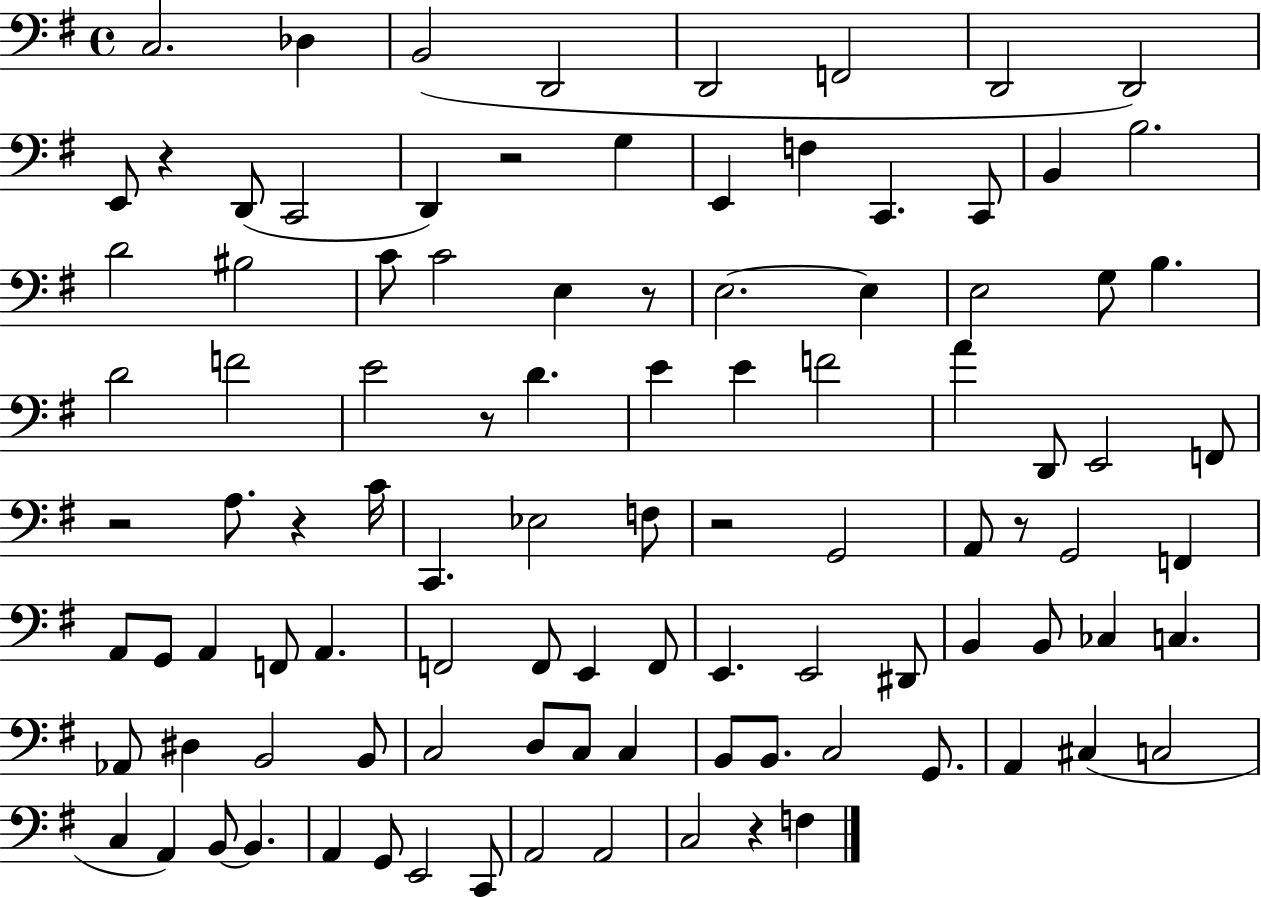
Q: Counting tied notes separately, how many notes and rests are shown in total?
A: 101